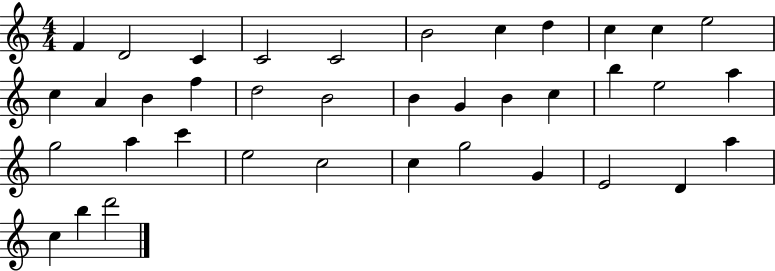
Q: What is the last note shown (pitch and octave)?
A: D6